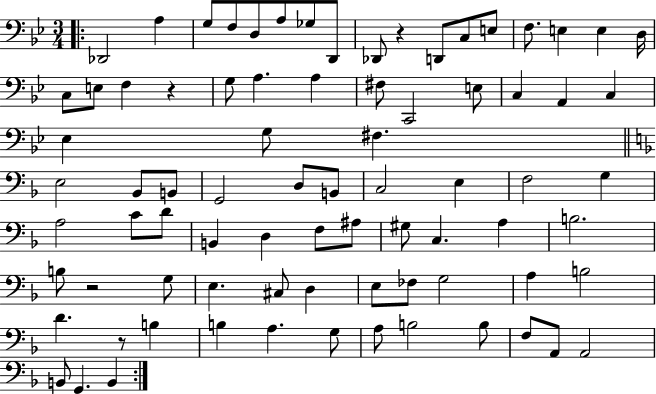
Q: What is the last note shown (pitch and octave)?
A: B2